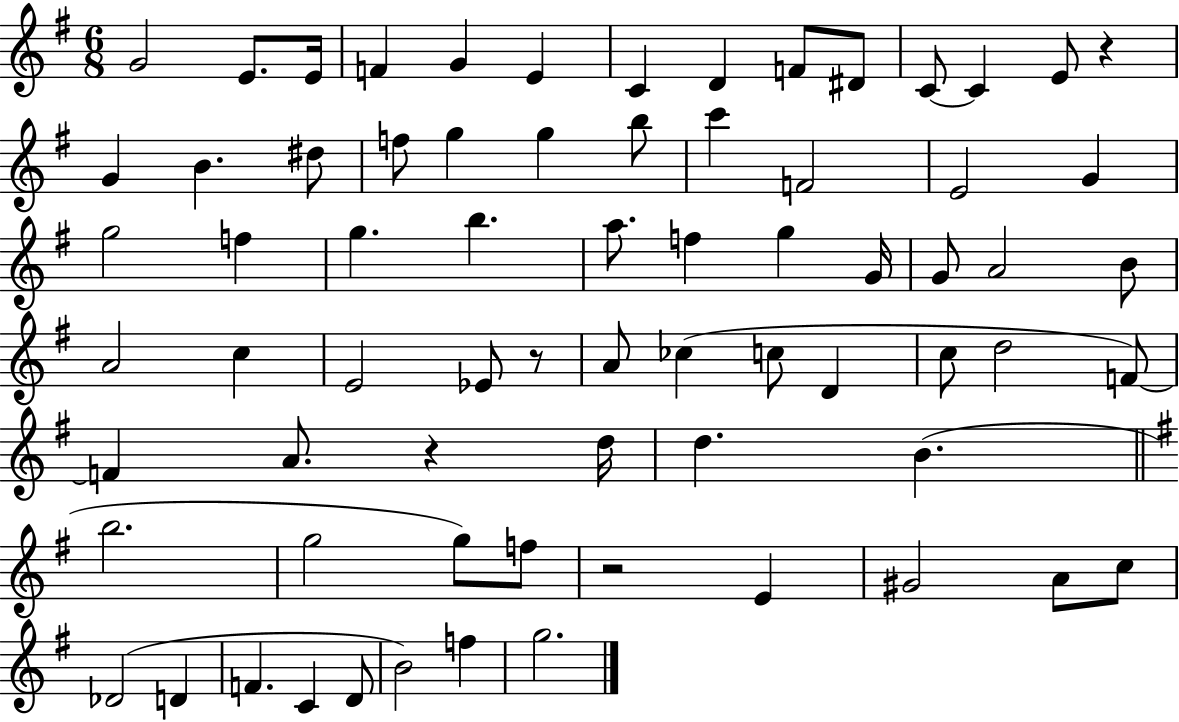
G4/h E4/e. E4/s F4/q G4/q E4/q C4/q D4/q F4/e D#4/e C4/e C4/q E4/e R/q G4/q B4/q. D#5/e F5/e G5/q G5/q B5/e C6/q F4/h E4/h G4/q G5/h F5/q G5/q. B5/q. A5/e. F5/q G5/q G4/s G4/e A4/h B4/e A4/h C5/q E4/h Eb4/e R/e A4/e Cb5/q C5/e D4/q C5/e D5/h F4/e F4/q A4/e. R/q D5/s D5/q. B4/q. B5/h. G5/h G5/e F5/e R/h E4/q G#4/h A4/e C5/e Db4/h D4/q F4/q. C4/q D4/e B4/h F5/q G5/h.